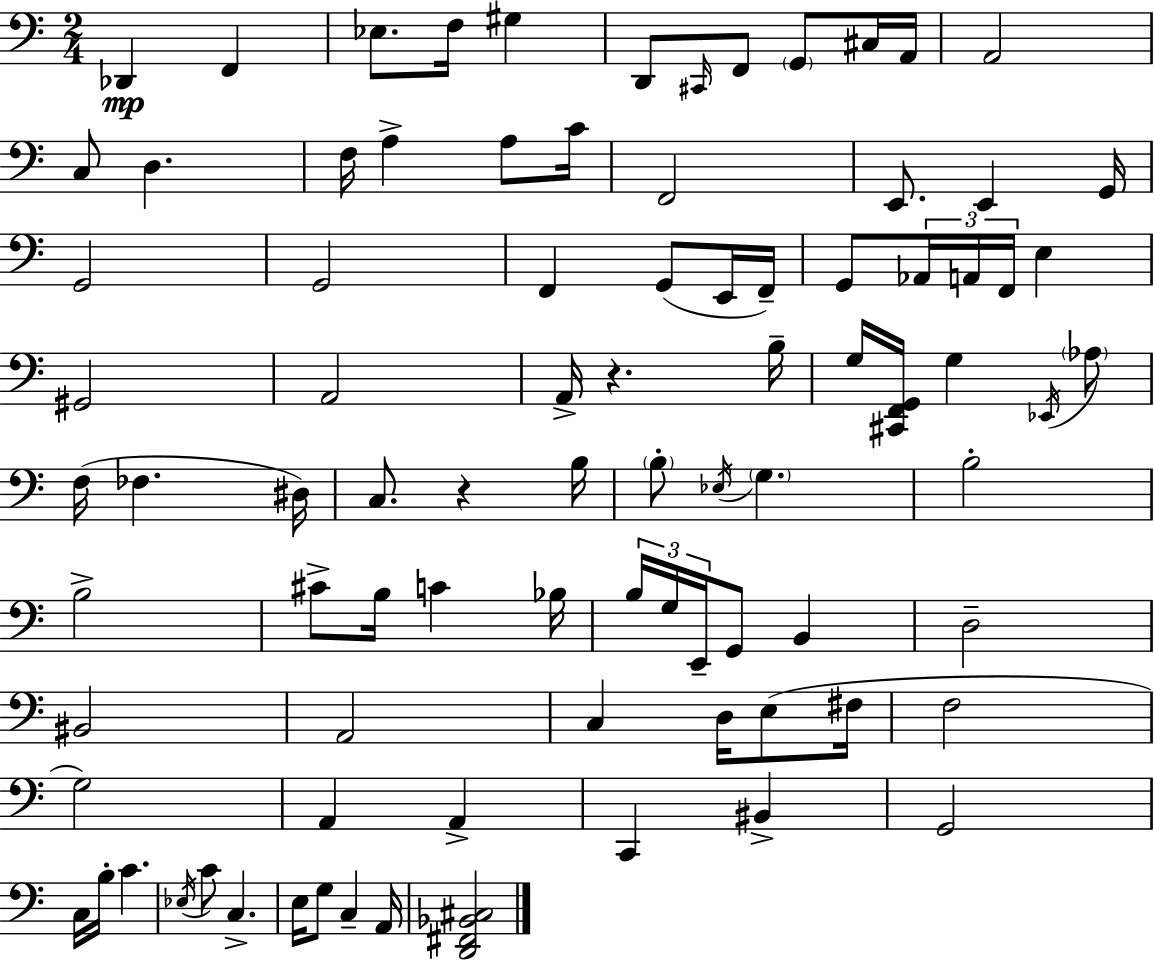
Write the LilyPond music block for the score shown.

{
  \clef bass
  \numericTimeSignature
  \time 2/4
  \key c \major
  des,4\mp f,4 | ees8. f16 gis4 | d,8 \grace { cis,16 } f,8 \parenthesize g,8 cis16 a,16 | a,2 | \break c8 d4. | f16 a4-> a8 c'16 | f,2 | e,8. e,4 g,16 | \break g,2 | g,2 | f,4 g,8( e,16 f,16--) | g,8 \tuplet 3/2 { aes,16 a,16 f,16 } e4 | \break gis,2 | a,2 | a,16-> r4. b16-- | g16 <cis, f, g,>16 g4 \acciaccatura { ees,16 } \parenthesize aes8 | \break f16( fes4. dis16) | c8. r4 b16 | \parenthesize b8-. \acciaccatura { ees16 } \parenthesize g4. | b2-. | \break b2-> | cis'8-> b16 c'4 bes16 | \tuplet 3/2 { b16 g16 e,16-- } g,8 b,4 | d2-- | \break bis,2 | a,2 | c4 d16 e8( fis16 | f2 | \break g2) | a,4 a,4-> | c,4 bis,4-> | g,2 | \break c16 b16-. c'4. | \acciaccatura { ees16 } c'8 c4.-> | e16 g8 c4-- a,16 | <d, fis, bes, cis>2 | \break \bar "|."
}